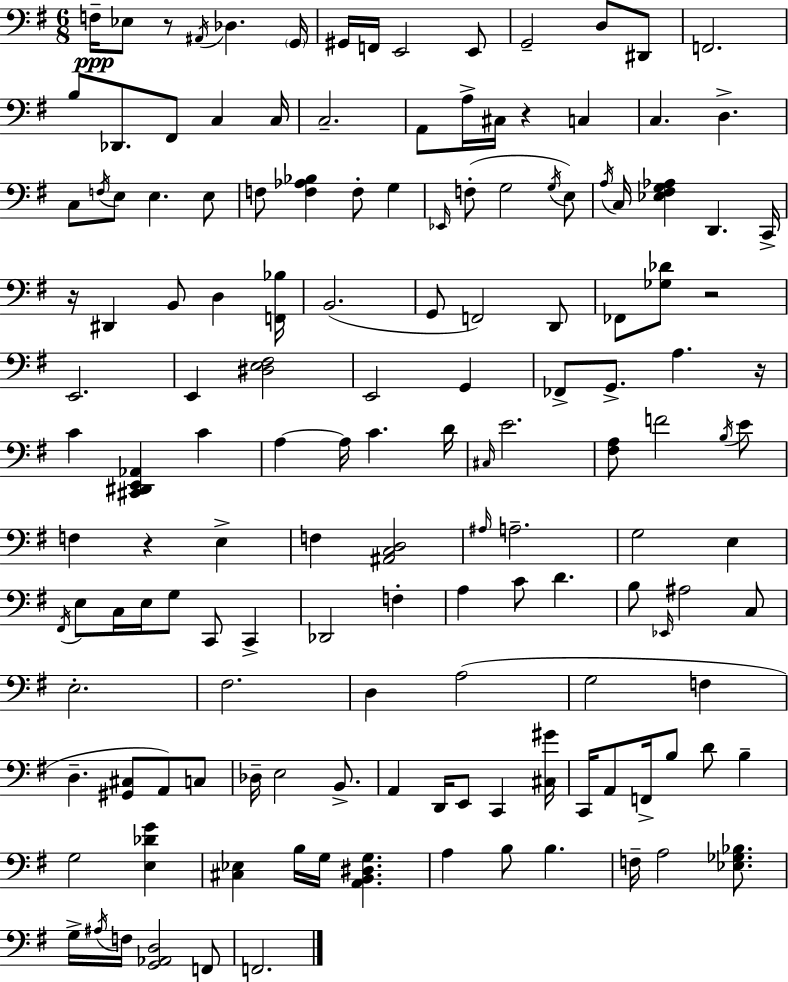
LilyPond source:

{
  \clef bass
  \numericTimeSignature
  \time 6/8
  \key e \minor
  f16--\ppp ees8 r8 \acciaccatura { ais,16 } des4. \parenthesize g,16 | gis,16 f,16 e,2 e,8 | g,2-- d8 dis,8 | f,2. | \break b8 des,8. fis,8 c4 c16 | c2.-- | a,8 a16-> cis16 r4 c4 | c4. d4.-> | \break c8 \acciaccatura { f16 } e8 e4. e8 | f8 <f aes bes>4 f8-. g4 | \grace { ees,16 }( f8-. g2 \acciaccatura { g16 } e8) | \acciaccatura { a16 } c16 <ees fis g aes>4 d,4. c,16-> | \break r16 dis,4 b,8 d4 <f, bes>16 | b,2.( | g,8 f,2) d,8 | fes,8 <ges des'>8 r2 | \break e,2. | e,4 <dis e fis>2 | e,2 g,4 | fes,8-> g,8.-> a4. r16 | \break c'4 <cis, dis, e, aes,>4 c'4 | a4~ a16 c'4. d'16 | \grace { cis16 } e'2. | <fis a>8 f'2 \acciaccatura { b16 } e'8 | \break f4 r4 e4-> | f4 <ais, c d>2 | \grace { ais16 } a2.-- | g2 e4 | \break \acciaccatura { fis,16 } e8 c16 e16 g8 c,8 c,4-> | des,2 f4-. | a4 c'8 d'4. | b8 \grace { ees,16 } ais2 c8 | \break e2.-. | fis2. | d4 a2( | g2 f4 | \break d4.-- <gis, cis>8 a,8) c8 | des16-- e2 b,8.-> | a,4 d,16 e,8 c,4 <cis gis'>16 | c,16 a,8 f,16-> b8 d'8 b4-- | \break g2 <e des' g'>4 | <cis ees>4 b16 g16 <a, b, dis g>4. | a4 b8 b4. | f16-- a2 <ees ges bes>8. | \break g16-> \acciaccatura { ais16 } f16 <g, aes, d>2 f,8 | f,2. | \bar "|."
}